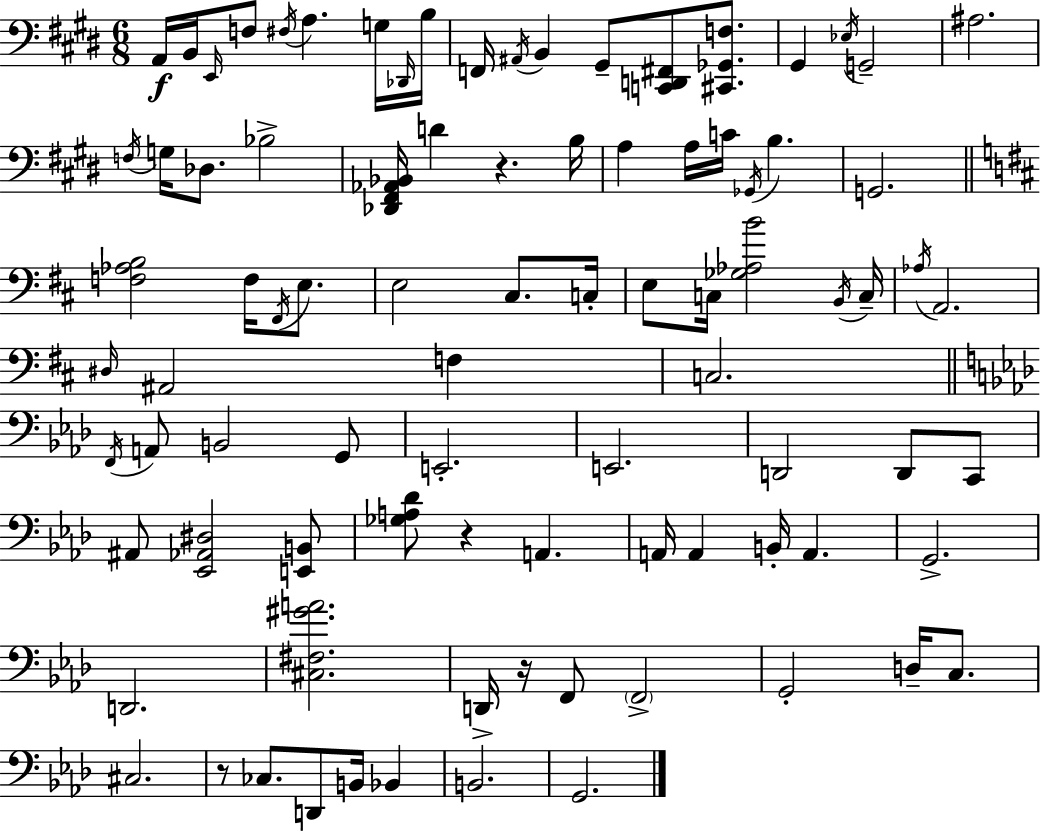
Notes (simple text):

A2/s B2/s {E2/s} F3/e {F#3/s} A3/q. G3/s {Db2/s} B3/s F2/s {A#2/s} B2/q G#2/e [C2,D2,F#2]/e [C#2,Gb2,F3]/e. G#2/q {Eb3/s} G2/h A#3/h. {F3/s} G3/s Db3/e. Bb3/h [Db2,F#2,Ab2,Bb2]/s D4/q R/q. B3/s A3/q A3/s C4/s {Gb2/s} B3/q. G2/h. [F3,Ab3,B3]/h F3/s {F#2/s} E3/e. E3/h C#3/e. C3/s E3/e C3/s [Gb3,Ab3,B4]/h {B2/s} C3/s {Ab3/s} A2/h. {D#3/s} A#2/h F3/q C3/h. {F2/s} A2/e B2/h G2/e E2/h. E2/h. D2/h D2/e C2/e A#2/e [Eb2,Ab2,D#3]/h [E2,B2]/e [Gb3,A3,Db4]/e R/q A2/q. A2/s A2/q B2/s A2/q. G2/h. D2/h. [C#3,F#3,G#4,A4]/h. D2/s R/s F2/e F2/h G2/h D3/s C3/e. C#3/h. R/e Cb3/e. D2/e B2/s Bb2/q B2/h. G2/h.